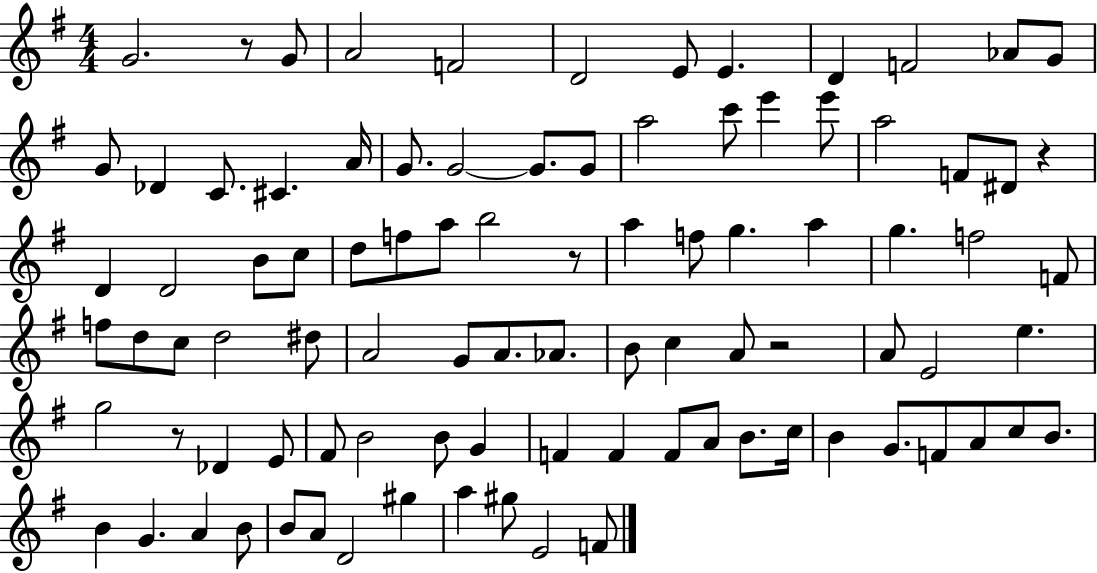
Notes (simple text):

G4/h. R/e G4/e A4/h F4/h D4/h E4/e E4/q. D4/q F4/h Ab4/e G4/e G4/e Db4/q C4/e. C#4/q. A4/s G4/e. G4/h G4/e. G4/e A5/h C6/e E6/q E6/e A5/h F4/e D#4/e R/q D4/q D4/h B4/e C5/e D5/e F5/e A5/e B5/h R/e A5/q F5/e G5/q. A5/q G5/q. F5/h F4/e F5/e D5/e C5/e D5/h D#5/e A4/h G4/e A4/e. Ab4/e. B4/e C5/q A4/e R/h A4/e E4/h E5/q. G5/h R/e Db4/q E4/e F#4/e B4/h B4/e G4/q F4/q F4/q F4/e A4/e B4/e. C5/s B4/q G4/e. F4/e A4/e C5/e B4/e. B4/q G4/q. A4/q B4/e B4/e A4/e D4/h G#5/q A5/q G#5/e E4/h F4/e